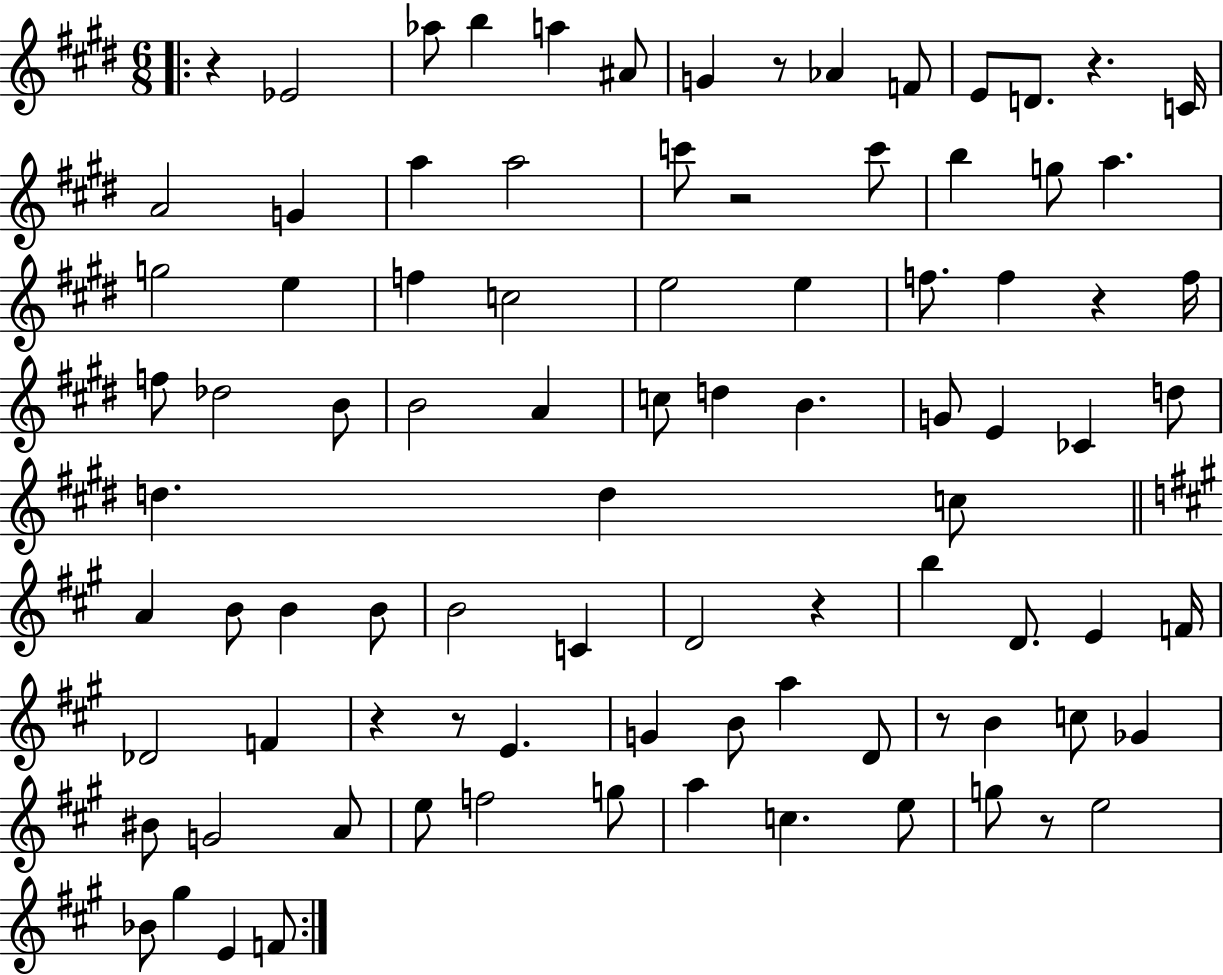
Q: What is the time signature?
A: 6/8